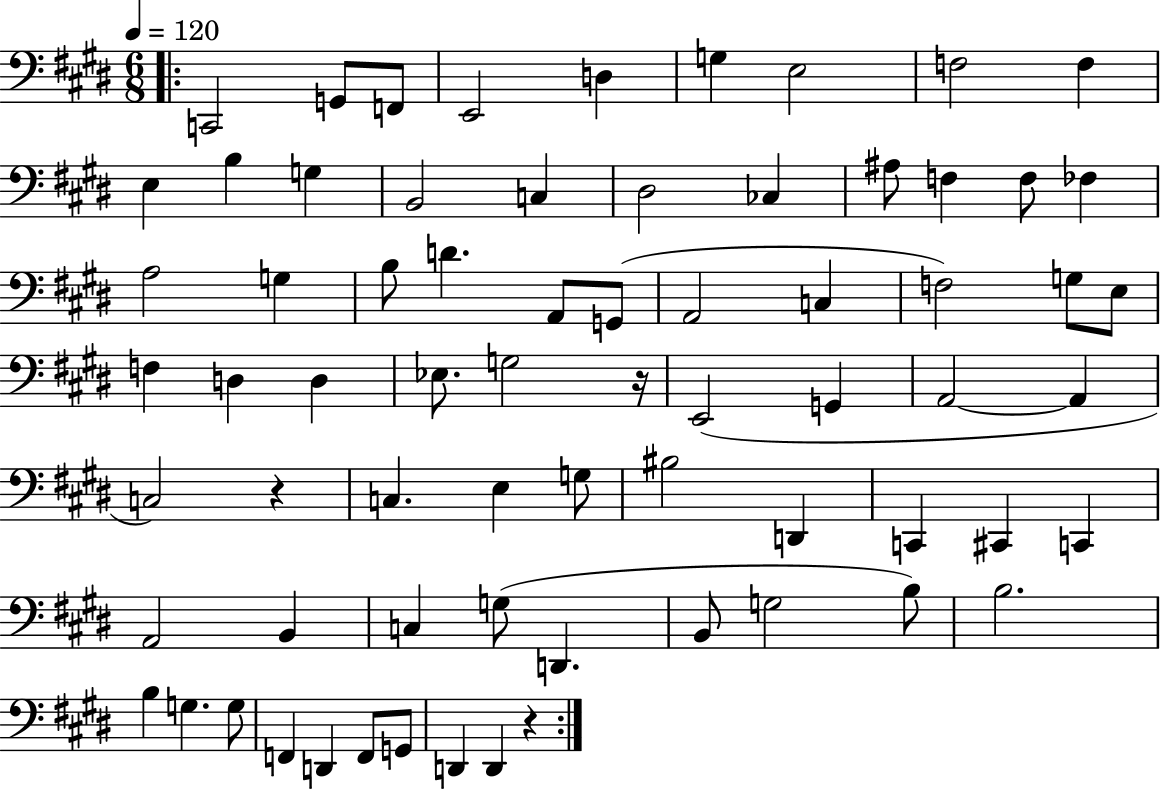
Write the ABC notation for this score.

X:1
T:
M:6/8
L:1/8
Q:1/4=120
K:E clef=bass
|: =C,,4 =G,, =F,, | E,,4 =D,2 | =G,2 E,4 | =F,4 =F,2 |
E,2 B,2 =G,2 | B,,4 =C,2 | D,4 _C,2 | ^A, =F,2 =F, _F,2 |
A,4 =G,2 | B, =D3 A,, (=G,, | A,,4 =C,2 | =F,4) =G, E, |
=F,2 =D,2 =D,2 | _E,3/2 =G,4 z/2 | (E,,4 =G,,2 | A,,4- A,,2 |
=C,4) z2 | =C,3 E,2 =G, | ^B,4 =D,,2 | =C,,2 ^C,,2 =C,,2 |
A,,4 B,,2 | =C,2 (=G, =D,,3 | B,, =G,4 B,) | B,6 |
B,2 =G,3 =G, | =F,,2 =D,,2 =F,, =G,, | =D,,2 =D,,2 z2 :|